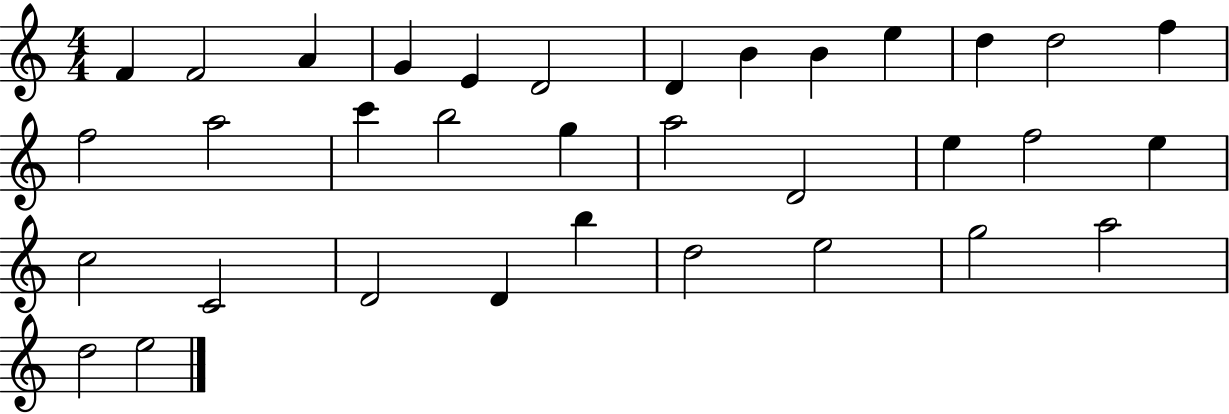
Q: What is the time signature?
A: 4/4